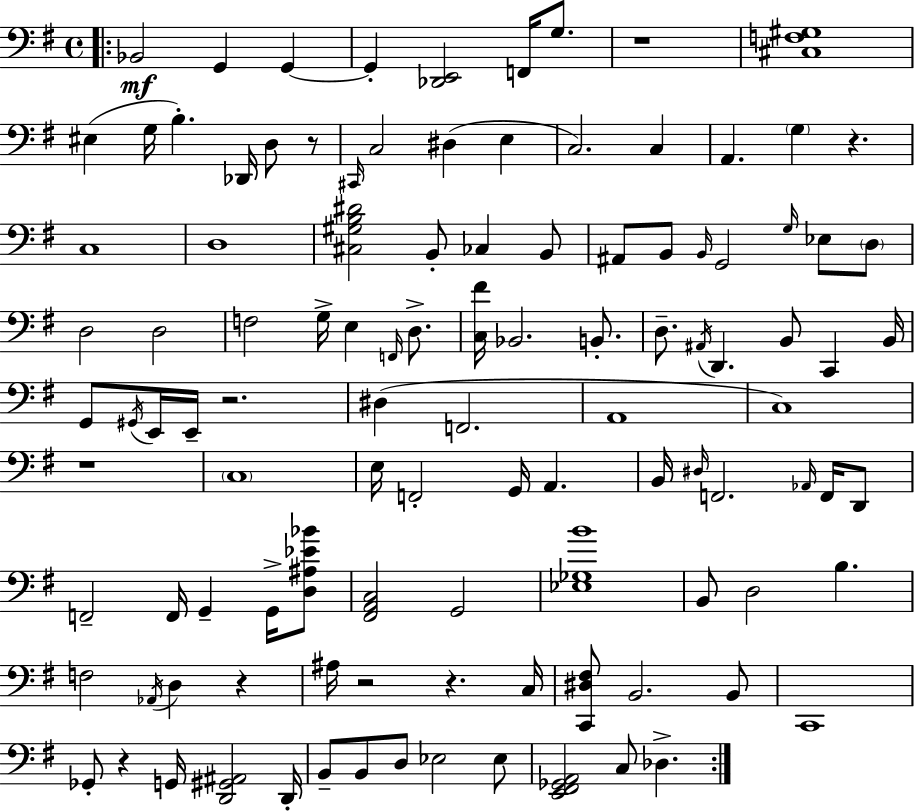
{
  \clef bass
  \time 4/4
  \defaultTimeSignature
  \key g \major
  \repeat volta 2 { \bar ".|:" bes,2\mf g,4 g,4~ | g,4-. <des, e,>2 f,16 g8. | r1 | <cis f gis>1 | \break eis4( g16 b4.-.) des,16 d8 r8 | \grace { cis,16 } c2 dis4( e4 | c2.) c4 | a,4. \parenthesize g4 r4. | \break c1 | d1 | <cis gis b dis'>2 b,8-. ces4 b,8 | ais,8 b,8 \grace { b,16 } g,2 \grace { g16 } ees8 \parenthesize d8 | \break d2 d2 | f2 g16-> e4 \grace { f,16 } d8.-> | <c fis'>16 bes,2. b,8.-. | d8.-- \acciaccatura { ais,16 } d,4. b,8 c,4 b,16 | \break g,8 \acciaccatura { gis,16 } e,16 e,16-- r2. | dis4( f,2. | a,1 | c1) | \break r1 | \parenthesize c1 | e16 f,2-. g,16 a,4. | b,16 \grace { dis16 } f,2. \grace { aes,16 } f,16 d,8 | \break f,2-- f,16 g,4-- g,16-> <d ais ees' bes'>8 | <fis, a, c>2 g,2 | <ees ges b'>1 | b,8 d2 b4. | \break f2 \acciaccatura { aes,16 } d4 r4 | ais16 r2 r4. c16 | <c, dis fis>8 b,2. b,8 | c,1 | \break ges,8-. r4 g,16 <d, gis, ais,>2 d,16-. | b,8-- b,8 d8 ees2 ees8 | <e, fis, ges, a,>2 c8 des4.-> | }
}